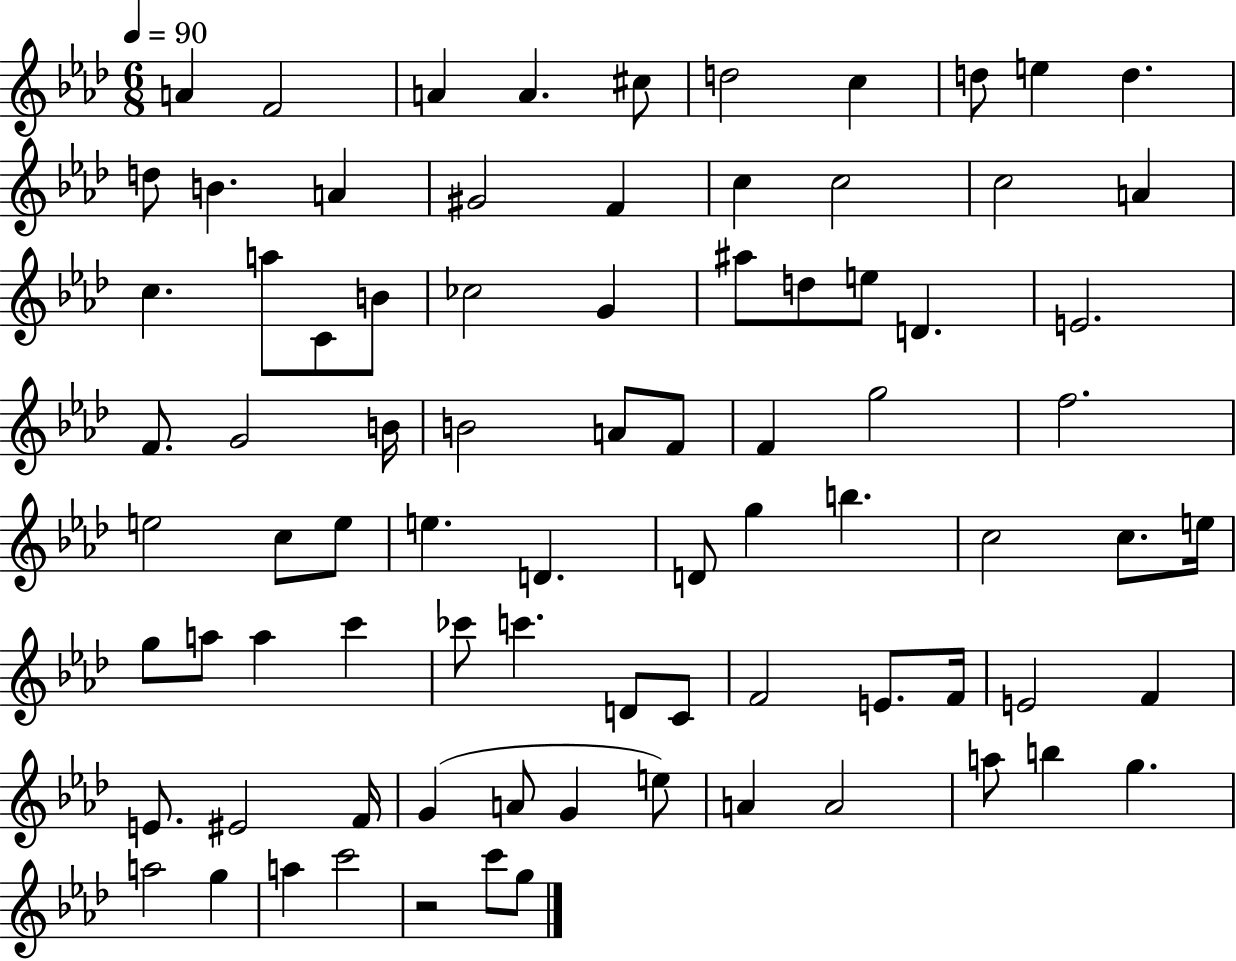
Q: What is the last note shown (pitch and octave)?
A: G5